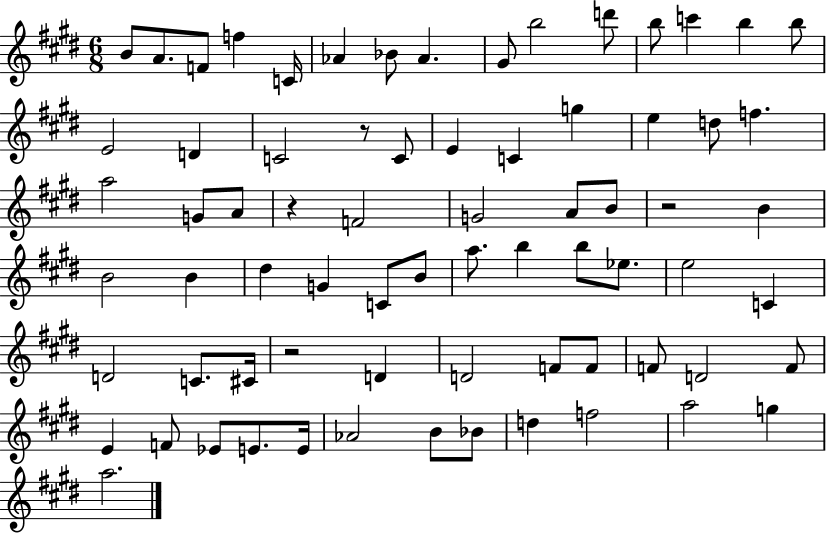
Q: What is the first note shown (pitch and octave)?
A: B4